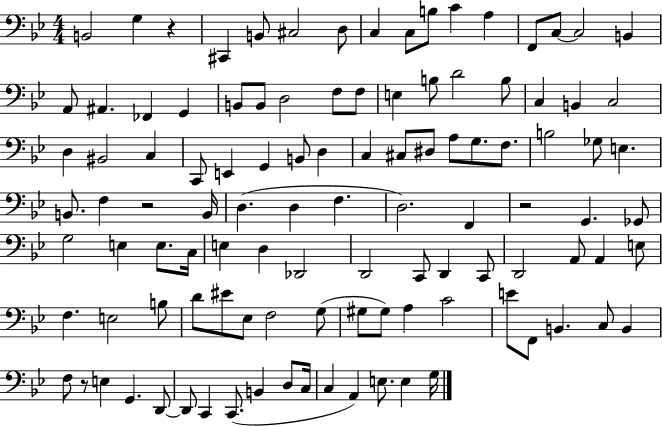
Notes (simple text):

B2/h G3/q R/q C#2/q B2/e C#3/h D3/e C3/q C3/e B3/e C4/q A3/q F2/e C3/e C3/h B2/q A2/e A#2/q. Fb2/q G2/q B2/e B2/e D3/h F3/e F3/e E3/q B3/e D4/h B3/e C3/q B2/q C3/h D3/q B#2/h C3/q C2/e E2/q G2/q B2/e D3/q C3/q C#3/e D#3/e A3/e G3/e. F3/e. B3/h Gb3/e E3/q. B2/e. F3/q R/h B2/s D3/q. D3/q F3/q. D3/h. F2/q R/h G2/q. Gb2/e G3/h E3/q E3/e. C3/s E3/q D3/q Db2/h D2/h C2/e D2/q C2/e D2/h A2/e A2/q E3/e F3/q. E3/h B3/e D4/e E#4/e Eb3/e F3/h G3/e G#3/e G#3/e A3/q C4/h E4/e F2/e B2/q. C3/e B2/q F3/e R/e E3/q G2/q. D2/e D2/e C2/q C2/e. B2/q D3/e C3/s C3/q A2/q E3/e. E3/q G3/s